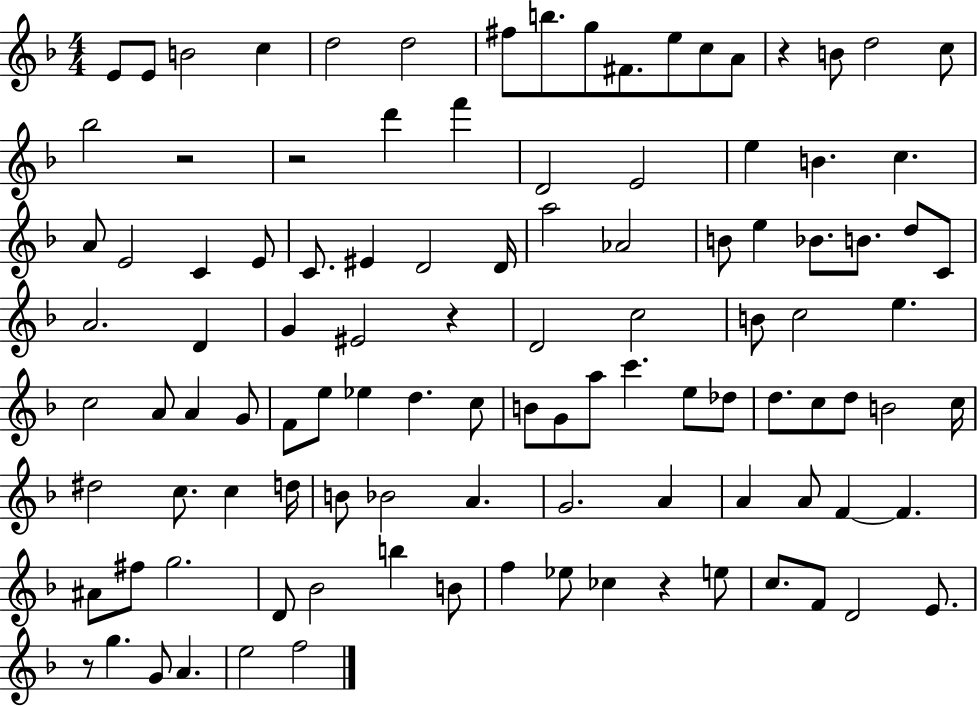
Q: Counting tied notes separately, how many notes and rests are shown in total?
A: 108